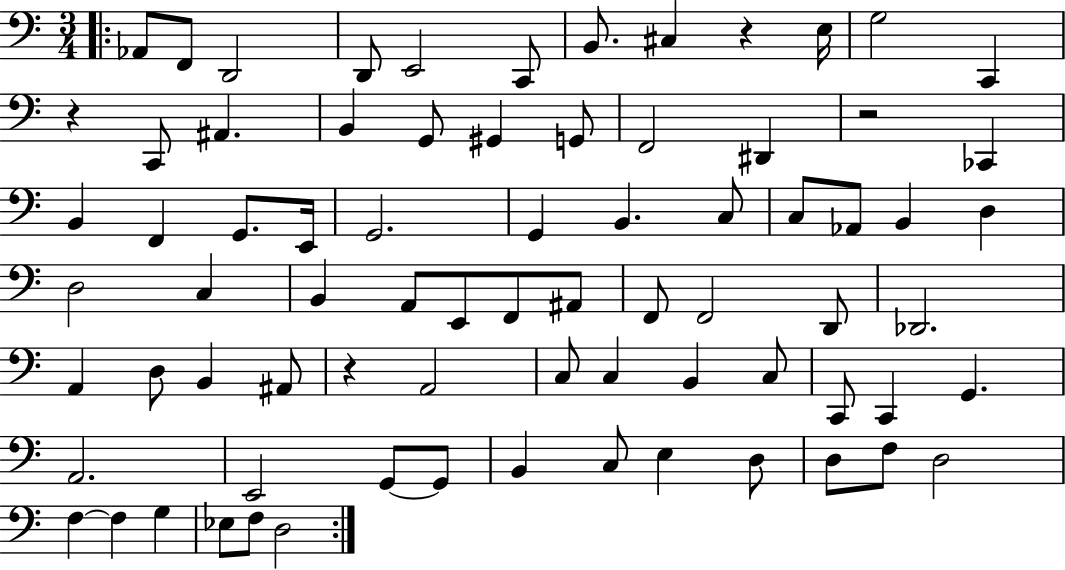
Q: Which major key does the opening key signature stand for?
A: C major